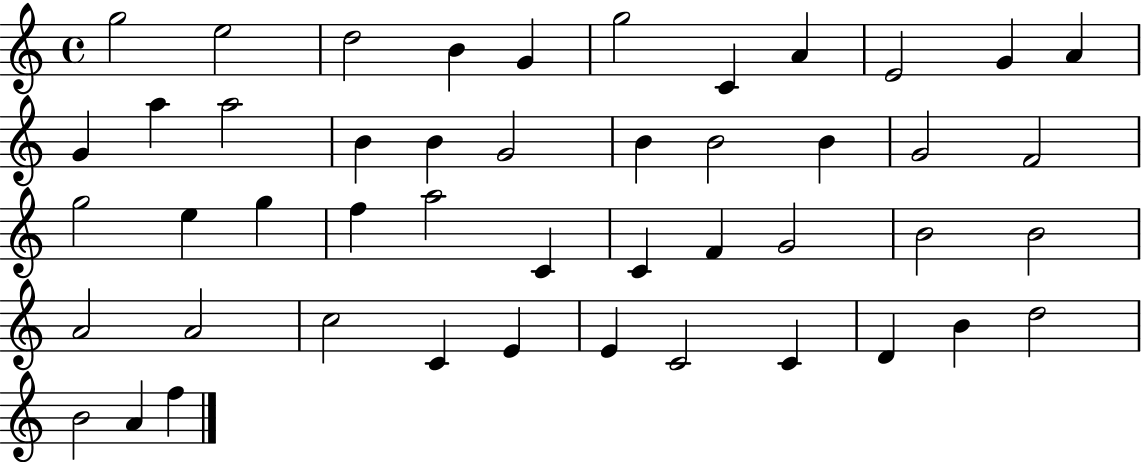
X:1
T:
M:C
L:1/8
K:C
g4 e4 | d4 B2 G2 | g4 C2 A2 | E4 G2 A2 |
G2 a2 a4 | B2 B2 G4 | B2 B4 B2 | G4 F4 |
g4 e2 g2 | f2 a4 C2 | C2 F2 G4 | B4 B4 |
A4 A4 | c4 C2 E2 | E2 C4 C2 | D2 B2 d4 |
B4 A2 f2 |]